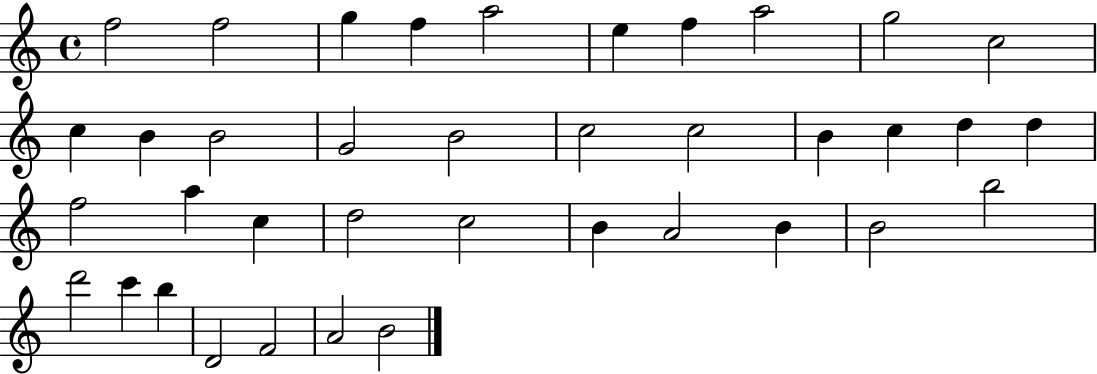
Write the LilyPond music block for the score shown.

{
  \clef treble
  \time 4/4
  \defaultTimeSignature
  \key c \major
  f''2 f''2 | g''4 f''4 a''2 | e''4 f''4 a''2 | g''2 c''2 | \break c''4 b'4 b'2 | g'2 b'2 | c''2 c''2 | b'4 c''4 d''4 d''4 | \break f''2 a''4 c''4 | d''2 c''2 | b'4 a'2 b'4 | b'2 b''2 | \break d'''2 c'''4 b''4 | d'2 f'2 | a'2 b'2 | \bar "|."
}